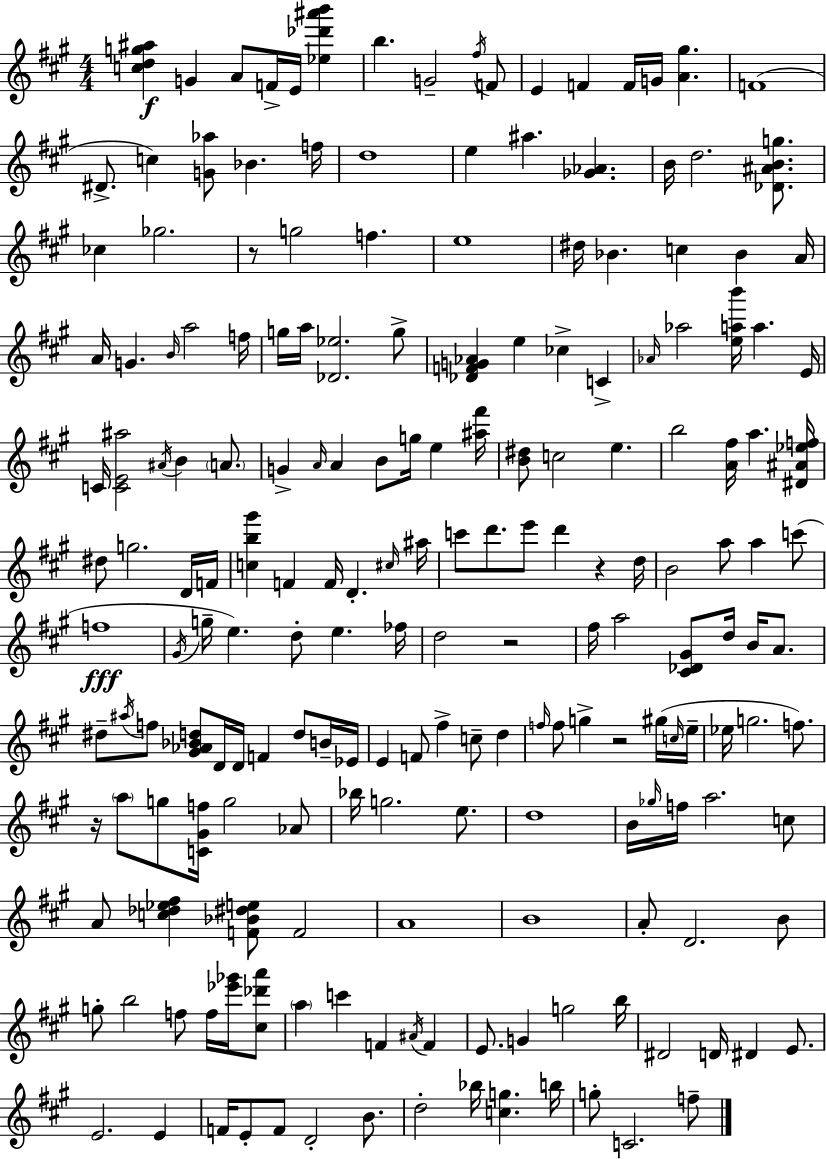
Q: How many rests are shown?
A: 5